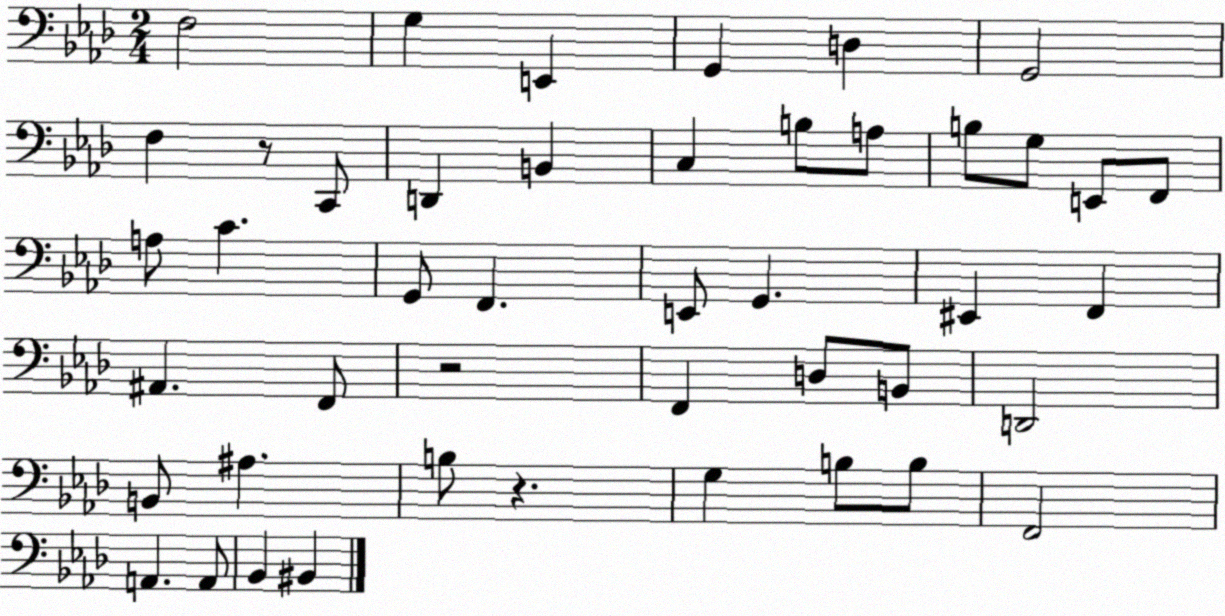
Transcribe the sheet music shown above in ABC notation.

X:1
T:
M:2/4
L:1/8
K:Ab clef=bass
F,4 | G,2 =E,,2 | G,,2 =D,2 | G,,4 |
F,2 z C,, | =D,,2 =B,,2 | C,2 =B, =A, | =B, G, =E,, F,, |
=A, C3 | G,, F,,3 | =E,, G,,3 | ^E,,2 F,,2 |
^A,,3 F,, | z4 | F,,2 =D, =B,, | =D,,4 |
=B,, ^A,3 | =B, z3 | G,2 =B, =B, | F,,4 |
=A,,3 =A,, | B,,2 ^B,,2 |]